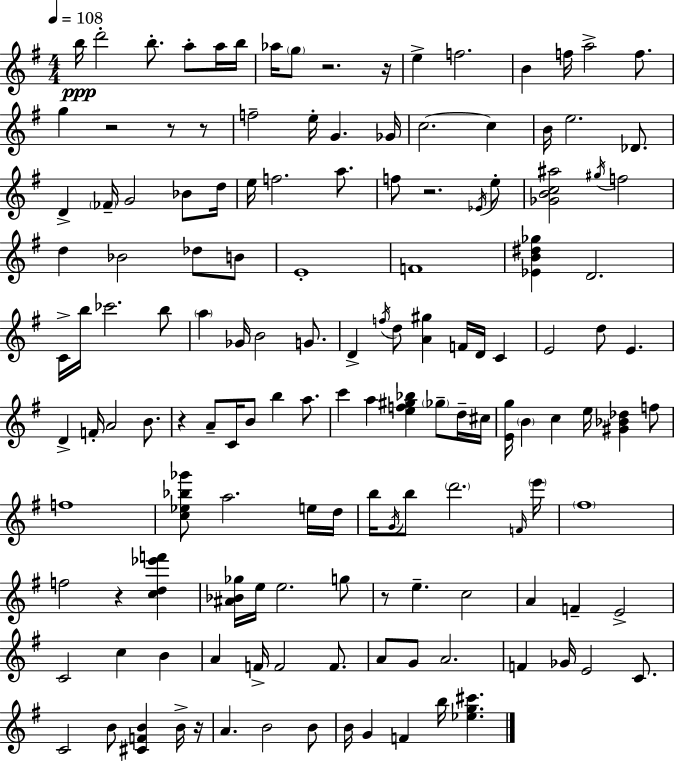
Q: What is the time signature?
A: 4/4